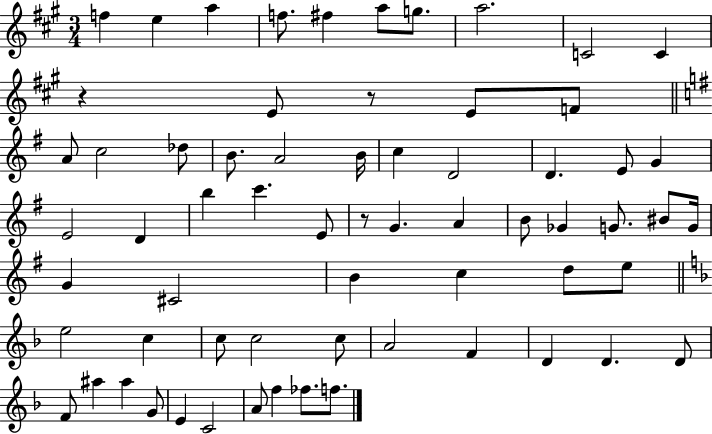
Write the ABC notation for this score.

X:1
T:
M:3/4
L:1/8
K:A
=f2 e2 a2 | =f3/2 ^f2 a =g3/2 | a6 | =C4 =C2 |
z2 E z E =F ||
K:G
A c4 _d | B3/2 A4 B/2 | c2 D4 | D3 E G2 |
E4 D2 | b2 c'3 E | z G3 A2 | B _G2 =G3/2 ^B =G/2 |
G2 ^C4 | B2 c2 d e ||
K:F
e4 c2 | c c4 c | A4 F2 | D2 D3 D |
F ^a2 ^a2 G | E2 C4 | A f2 _f3/2 =f3/2 |]